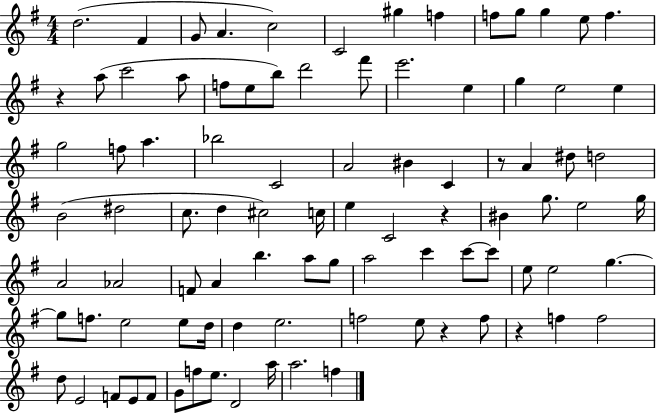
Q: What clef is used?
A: treble